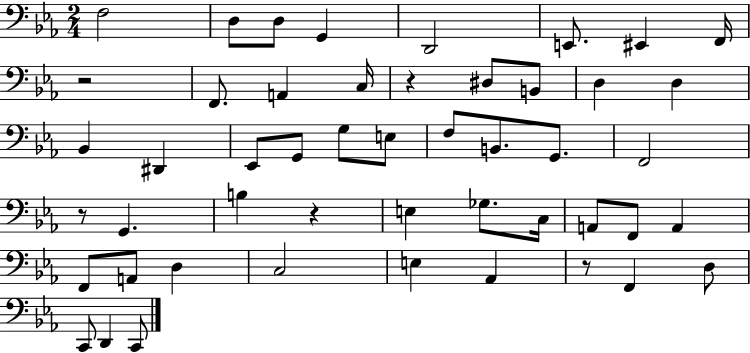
X:1
T:
M:2/4
L:1/8
K:Eb clef=bass
F,4 | D, D, G,,2 | D,,4 | =E,,3/2 ^E,,2 F,,/2 |
z4 | F,,3/2 =A,,2 C,/2 | z2 ^D, =B,, | D,2 D,2 |
B,,2 ^D,,2 | E,, G,, G, =E, | F, =B,,3/2 G,,3/2 | F,,4 |
z G,,3 | =B,2 z2 | =E,2 _G,3/2 C,/2 | =A,, F,, =A,,2 |
F,, =A,, D,2 | C,4 | =E,2 A,,2 | z F,,2 D, |
C,, D,,2 C,, |]